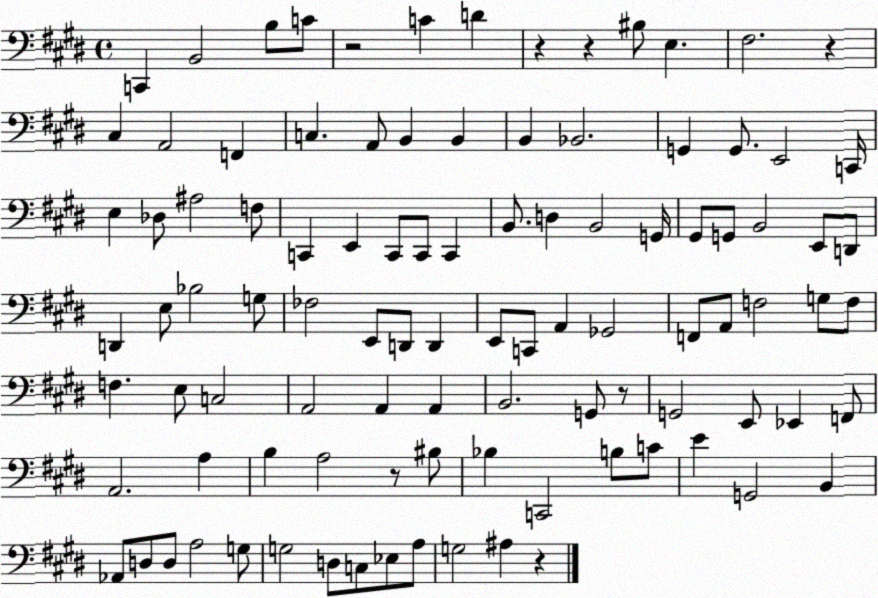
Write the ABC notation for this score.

X:1
T:
M:C
L:1/8
K:E clef=bass
=C,,2 B,,4 B, =C | z4 =C2 =D2 | z2 z2 ^B, E,3 | F,6 z2 |
C,2 A,,4 =F,,2 | =C,3 A,, B,,2 B,,2 | B,,2 _B,,6 | =G,,2 =G,,3/2 E,,4 =C,,/2 |
E,2 _D, ^A,4 =F, | =C,,2 E,,2 =C,, =C,, =C,,2 | B,,3/2 =D,2 B,,4 =G,,/2 | G,, =G,, B,,4 E,, =D,, |
=D,,2 E, _B,4 =G, | _F,4 E,, =D,, =D,,2 | E,, =C,, A,,2 _G,,4 | =F,, A,, =F,4 =G, =F, |
=F,3 E, =C,4 | A,,4 A,,2 A,,2 | B,,6 =G,, z | =G,,4 E,, _E,,2 =F,, |
A,,6 A,2 | B,2 A,4 z ^B, | _B,2 =C,,4 =B, =C | E2 =G,,4 B,,2 |
_A,, =D, =D, =A,4 =G, | =G,4 =D, =C, _E, A, | =G,4 ^A,2 z2 |]